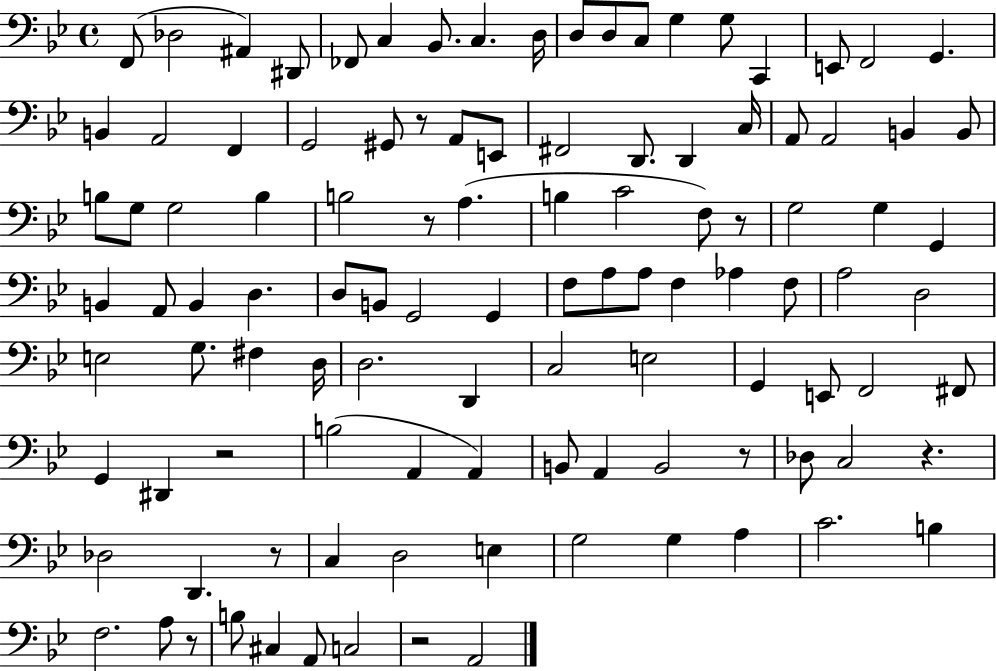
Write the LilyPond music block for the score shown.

{
  \clef bass
  \time 4/4
  \defaultTimeSignature
  \key bes \major
  f,8( des2 ais,4) dis,8 | fes,8 c4 bes,8. c4. d16 | d8 d8 c8 g4 g8 c,4 | e,8 f,2 g,4. | \break b,4 a,2 f,4 | g,2 gis,8 r8 a,8 e,8 | fis,2 d,8. d,4 c16 | a,8 a,2 b,4 b,8 | \break b8 g8 g2 b4 | b2 r8 a4.( | b4 c'2 f8) r8 | g2 g4 g,4 | \break b,4 a,8 b,4 d4. | d8 b,8 g,2 g,4 | f8 a8 a8 f4 aes4 f8 | a2 d2 | \break e2 g8. fis4 d16 | d2. d,4 | c2 e2 | g,4 e,8 f,2 fis,8 | \break g,4 dis,4 r2 | b2( a,4 a,4) | b,8 a,4 b,2 r8 | des8 c2 r4. | \break des2 d,4. r8 | c4 d2 e4 | g2 g4 a4 | c'2. b4 | \break f2. a8 r8 | b8 cis4 a,8 c2 | r2 a,2 | \bar "|."
}